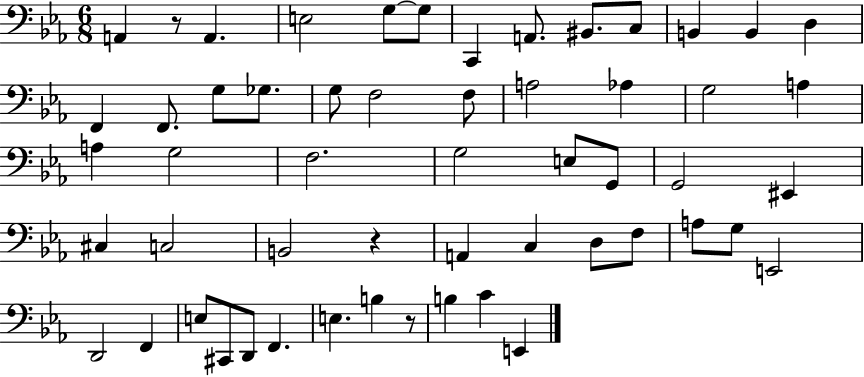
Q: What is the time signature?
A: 6/8